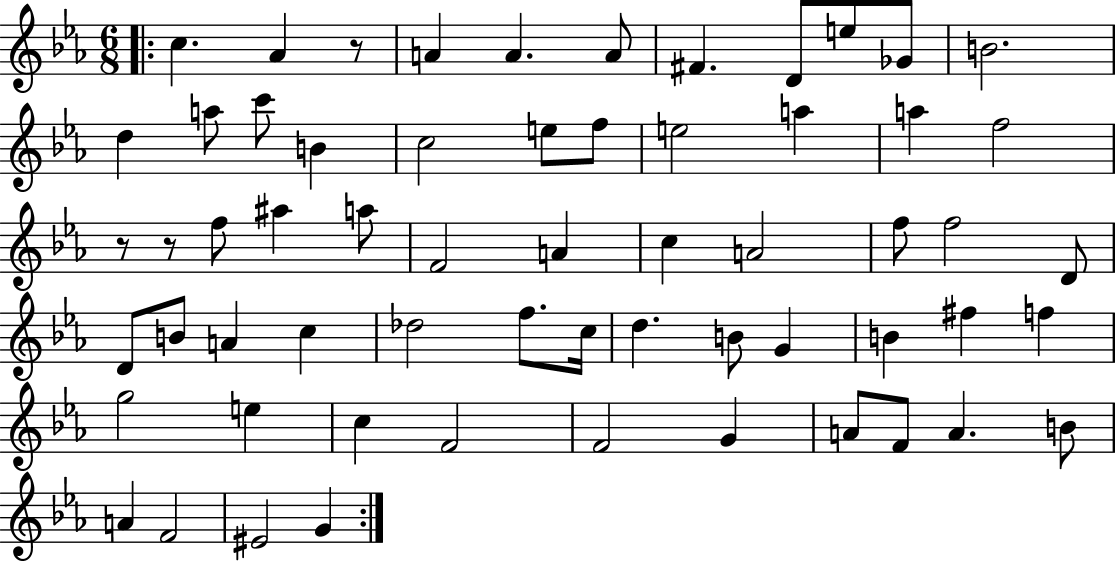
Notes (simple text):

C5/q. Ab4/q R/e A4/q A4/q. A4/e F#4/q. D4/e E5/e Gb4/e B4/h. D5/q A5/e C6/e B4/q C5/h E5/e F5/e E5/h A5/q A5/q F5/h R/e R/e F5/e A#5/q A5/e F4/h A4/q C5/q A4/h F5/e F5/h D4/e D4/e B4/e A4/q C5/q Db5/h F5/e. C5/s D5/q. B4/e G4/q B4/q F#5/q F5/q G5/h E5/q C5/q F4/h F4/h G4/q A4/e F4/e A4/q. B4/e A4/q F4/h E#4/h G4/q